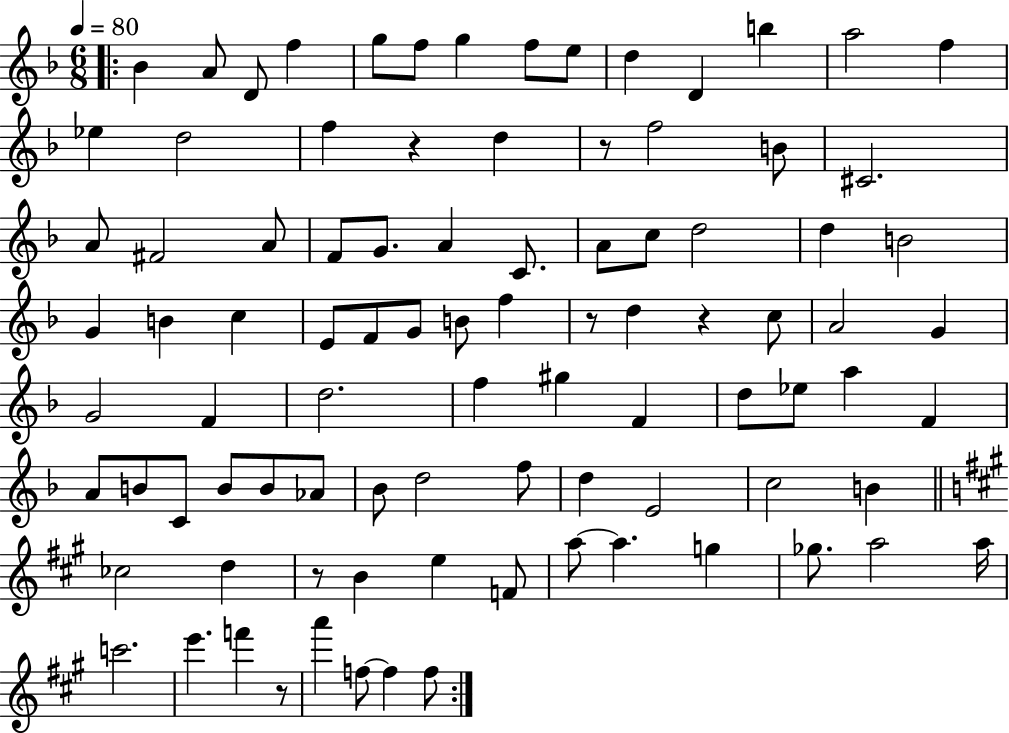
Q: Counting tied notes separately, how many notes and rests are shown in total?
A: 92